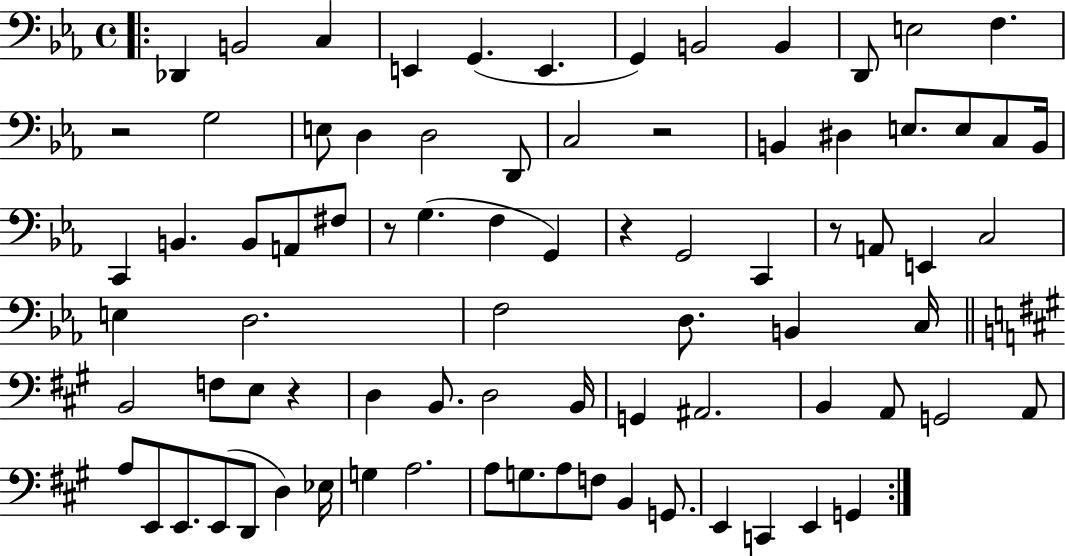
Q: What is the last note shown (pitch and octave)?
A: G2